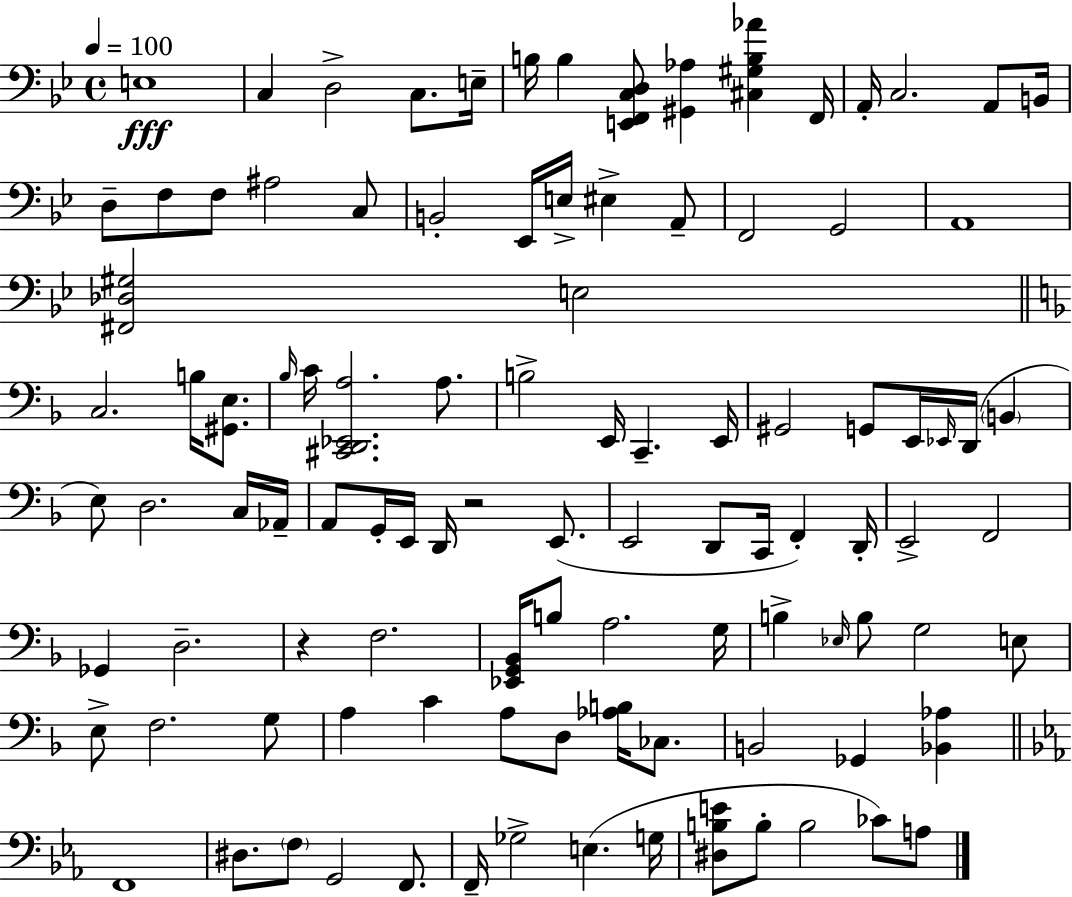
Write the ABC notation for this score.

X:1
T:
M:C
L:1/8
Q:1/4=100
K:Gm clef=bass
!fff!=E,8 | C,2 !accent!D,4 C,3/2 !tenuto!=E,/2 | =B,/2 =B,2 [=E,,F,,C,D,] [^G,,_A,]2 [^C,^G,=B,_A]2 F,,/2 | .A,,/2 C,6 A,, =B,,/2 |
!tenuto!D, F, F, ^A,4 C, | .=B,,4 E,,/2 !accent!=E,/2 !accent!^E,2 !tenuto!A,, | F,,4 G,,4 | A,,8 |
[^F,,_D,^G,]4 =E,4 ||
K:F clef=bass
C,6 =B,/2 [^G,,E,]3/2 | {B,/2} C/2 [^C,,D,,_E,,A,]6 A,3/2 | !accent!=B,4 E,,/2 !tenuto!C,,3 E,,/2 | ^G,,4 =G,, E,,/2 {_E,,/2} (D,,/2 =B,,2 |
E,) D,6 C,/2 !tenuto!_A,,/2 | A,, .G,,/2 E,,/2 D,,/2 z4 (E,,3/2 | E,,4 D,, C,,/2 .F,,2) .D,,/2 | !accent!E,,4 F,,4 |
_G,,2 !tenuto!D,6 | z2 F,6 | [_E,,G,,B,,]/2 =B, A,6 G,/2 | !accent!=B,2 {_E,/2} =B, G,4 =E, |
!accent!E, F,6 G, | A,2 C2 A, D, [_A,=B,]/2 _C,3/2 | =B,,4 _G,,2 [_B,,_A,]2 ||
K:Cm clef=bass
F,,8 | ^D,3/2 F, G,,4 F,,3/2 | !tenuto!F,,/2 !accent!_G,4 (=E,3 =G,/2 | [^D,=B,=E] .=B, =B,4 _C) =A, |]